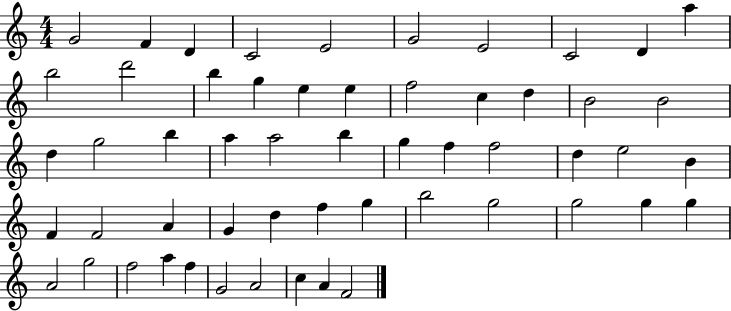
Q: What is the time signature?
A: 4/4